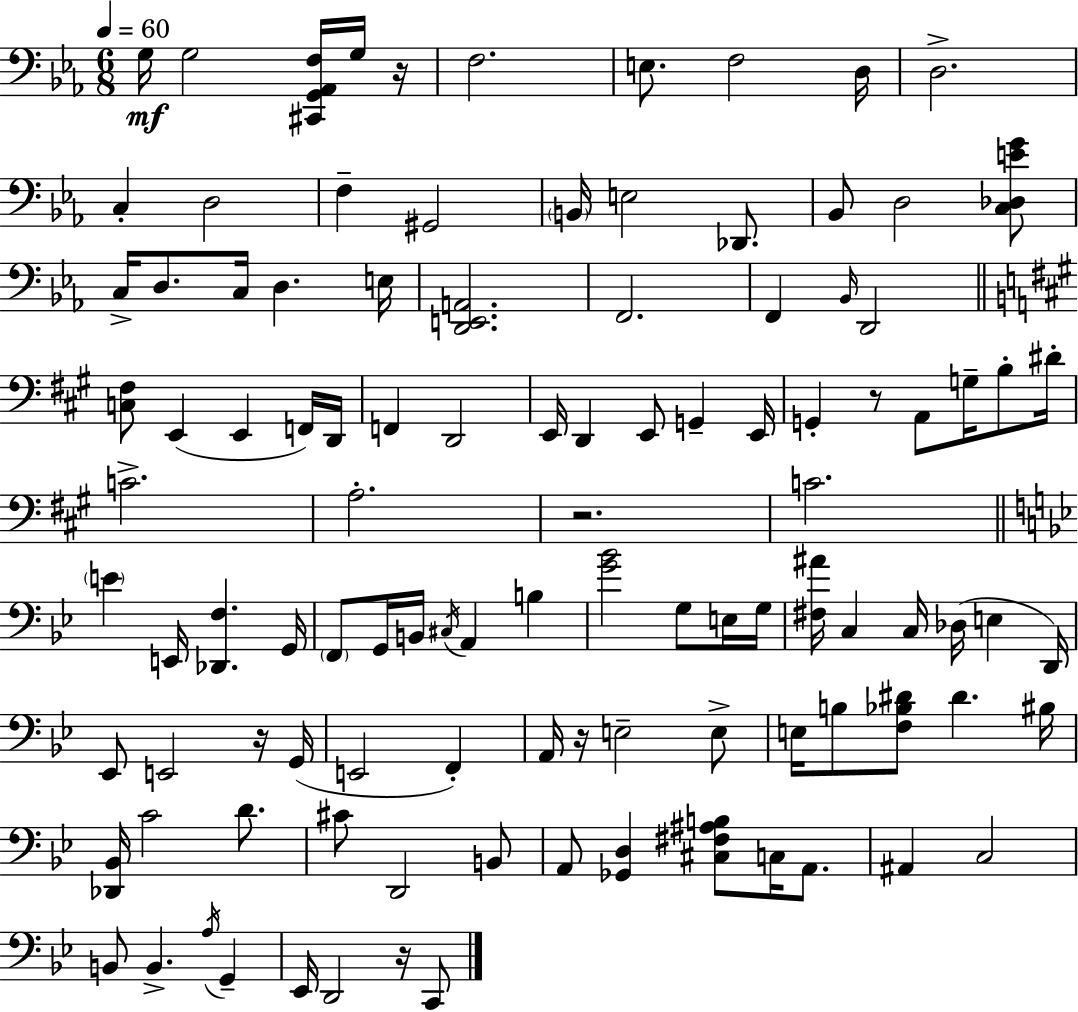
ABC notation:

X:1
T:
M:6/8
L:1/8
Q:1/4=60
K:Cm clef=bass
!mf!G,/2 G,4 [^C,,G,,A,,F,]/2 G,/2 z/2 | F,6 | =E,3/2 F,4 D,/2 | !accent!D,6 |
.C,2 D,4 | !tenuto!F,2 ^G,,4 | =B,,/2 =E,4 _D,,3/2 | B,, D,4 [C,_D,=EG] |
!accent!C,/2 D,3/2 C,/2 D,3 =E,/2 | [D,,=E,,=A,,]6 | F,,6 | F,,2 {B,,/2} D,,4 ||
K:A clef=bass
[=C,F,] (E,,2 E,,2 =F,,/2) D,,/2 | =F,,2 D,,4 | E,,/2 D,,2 E,, !tenuto!=G,,2 E,,/2 | .=G,,2 z A,, !tenuto!=G,/2 .B, .^D/2 |
!accent!=C6 | .A,6 | z6 | =C6 ||
K:Gm clef=bass
=E2 =E,,/2 [_D,,F,]3 G,,/2 | F,, G,,/2 =B,,/2 {/^C,/2} A,,2 =B,2 | [GB]4 G, =E,/2 G,/2 | [^F,^A]/2 C,2 C,/2 (_D,/2 =E,2 =D,,/2) |
E,, =E,,4 z/2 (G,,/2 | =E,,4 .F,,2) | A,,/2 z/2 !tenuto!=E,4 !accent!=E, | =E,/2 =B, [F,_B,^D] ^D3 ^B,/2 |
[_D,,B,,]/2 C4 =D3/2 | ^C D,,4 =B,, | A,, [_G,,D,]2 [^C,^F,^A,=B,] =C,/2 =A,,3/2 | ^A,,2 C,4 |
=B,, !accent!=B,,3 {/A,/2} !tenuto!G,,2 | E,,/2 D,,4 z/2 C,, |]